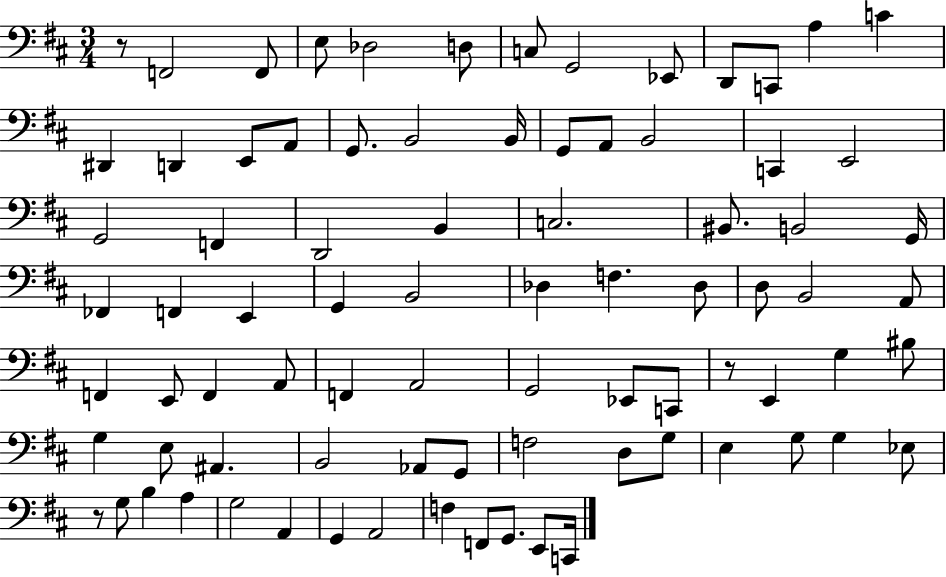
{
  \clef bass
  \numericTimeSignature
  \time 3/4
  \key d \major
  r8 f,2 f,8 | e8 des2 d8 | c8 g,2 ees,8 | d,8 c,8 a4 c'4 | \break dis,4 d,4 e,8 a,8 | g,8. b,2 b,16 | g,8 a,8 b,2 | c,4 e,2 | \break g,2 f,4 | d,2 b,4 | c2. | bis,8. b,2 g,16 | \break fes,4 f,4 e,4 | g,4 b,2 | des4 f4. des8 | d8 b,2 a,8 | \break f,4 e,8 f,4 a,8 | f,4 a,2 | g,2 ees,8 c,8 | r8 e,4 g4 bis8 | \break g4 e8 ais,4. | b,2 aes,8 g,8 | f2 d8 g8 | e4 g8 g4 ees8 | \break r8 g8 b4 a4 | g2 a,4 | g,4 a,2 | f4 f,8 g,8. e,8 c,16 | \break \bar "|."
}